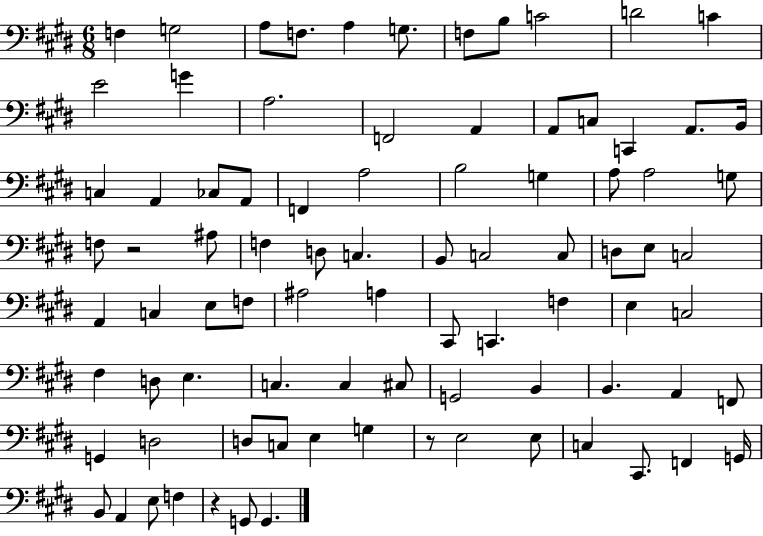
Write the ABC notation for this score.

X:1
T:
M:6/8
L:1/8
K:E clef=bass
=F,2 =G,4 | A, =F,3/2 A,2 =G,3/2 | =F, B, =C4 | =D4 =C2 |
E4 =G2 | A,6 | =F,,4 A,,2 | A,, =C, =C,,2 A,,3/2 B,,/2 |
=C,2 A,,2 _C, A,, | =F,,2 A,4 | B,4 =G,2 | A, A,4 =G, |
=F, z4 ^A, | =F,2 =D, =C,3 | B,, =C,4 =C, | =D, E, =C,4 |
A,,2 =C,2 E, =F, | ^A,4 =A,2 | C,, =C,,3 =F,2 | E,2 =C,4 |
F,2 =D, E,3 | =C,3 =C,2 ^C, | =G,,4 B,,2 | B,,3 A,,2 =F,, |
=G,,2 =D,4 | =D, =C, E,2 =G,2 | z E,4 E, | =C,2 ^C,,3/2 =F,,2 =G,,/2 |
B,, A,,2 E, =F,2 | z2 =G,, =G,,3 |]